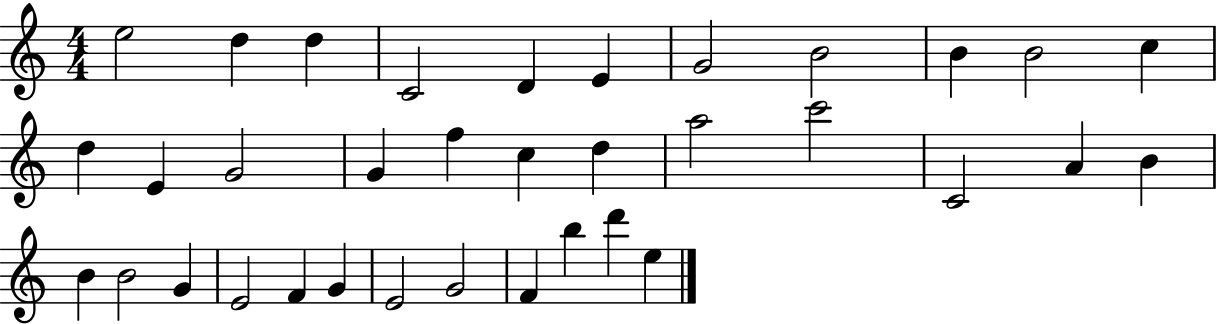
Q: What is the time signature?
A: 4/4